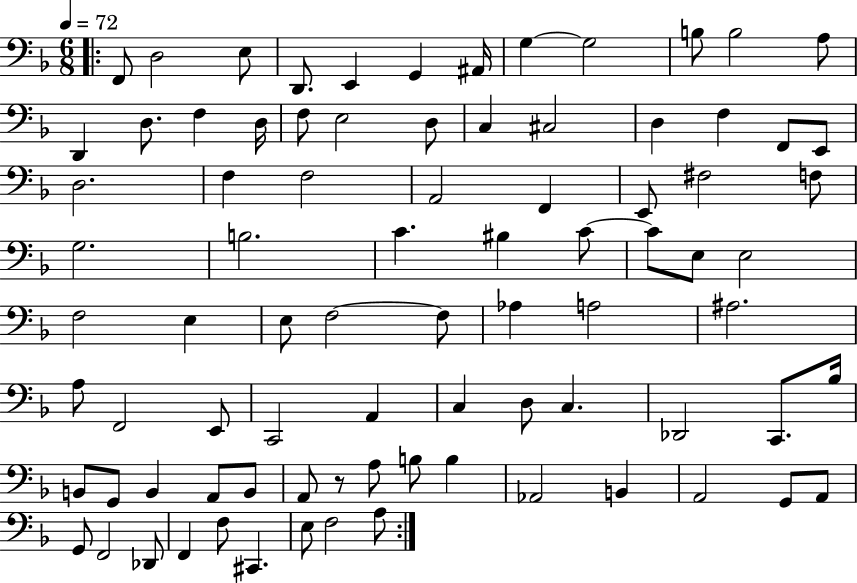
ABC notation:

X:1
T:
M:6/8
L:1/8
Q:1/4=72
K:F clef=bass
|: F,, D,4 E, | D,,3/2 E,,2 G,,2 ^A,,/2 | G,2- G,4 | =B, =B,4 A, |
D,,2 D,3/2 F,2 D,/2 | F, E,4 D, | C,2 ^C,4 | D,2 F,2 F,, E,, |
D,6 | F,2 F,4 | A,,4 F,,2 | E,, ^F,4 =F, |
G,6 | =B,6 | C3 ^B,2 C- | C E, E,4 |
F,4 E,2 | E, F,4- F, | _A,2 =A,4 | ^A,6 |
A, F,,4 E,, | C,,4 A,,2 | C,2 D, C,3 | _D,,4 C,,3/2 B,/2 |
=B,, G,, =B,,2 A,, =B,, | A,, z A, =B, =B,2 | _A,,4 =B,,2 | A,,4 G,, A,, |
G,, F,,4 _D,, | F,,2 F, ^C,,3 | E, F,4 A, :|